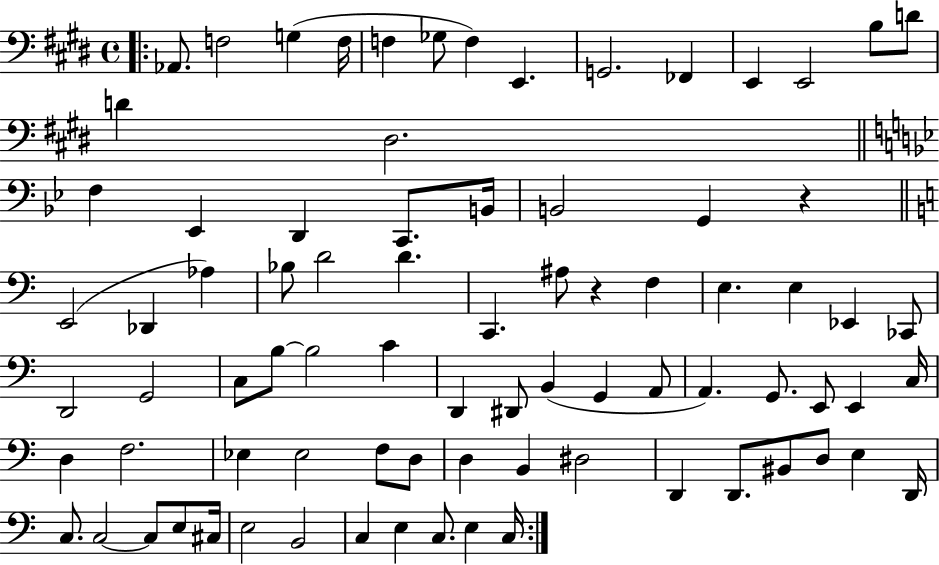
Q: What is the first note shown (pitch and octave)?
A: Ab2